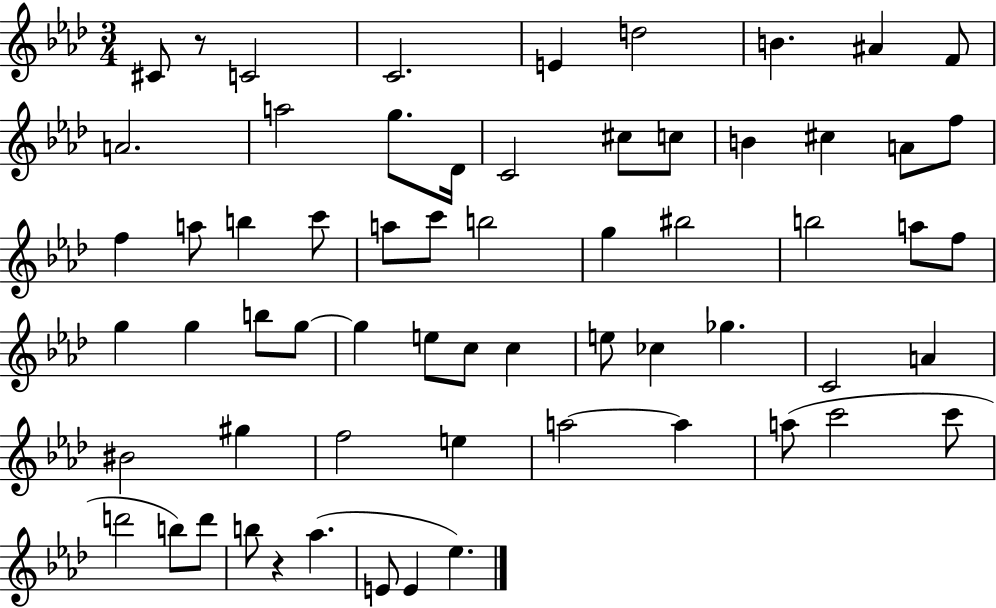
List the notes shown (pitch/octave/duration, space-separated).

C#4/e R/e C4/h C4/h. E4/q D5/h B4/q. A#4/q F4/e A4/h. A5/h G5/e. Db4/s C4/h C#5/e C5/e B4/q C#5/q A4/e F5/e F5/q A5/e B5/q C6/e A5/e C6/e B5/h G5/q B#5/h B5/h A5/e F5/e G5/q G5/q B5/e G5/e G5/q E5/e C5/e C5/q E5/e Cb5/q Gb5/q. C4/h A4/q B#4/h G#5/q F5/h E5/q A5/h A5/q A5/e C6/h C6/e D6/h B5/e D6/e B5/e R/q Ab5/q. E4/e E4/q Eb5/q.